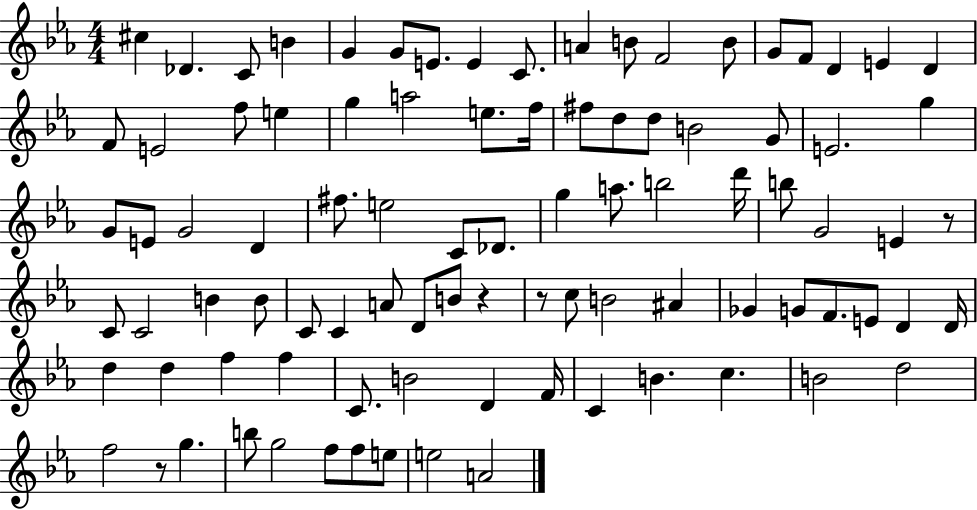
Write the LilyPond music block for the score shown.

{
  \clef treble
  \numericTimeSignature
  \time 4/4
  \key ees \major
  cis''4 des'4. c'8 b'4 | g'4 g'8 e'8. e'4 c'8. | a'4 b'8 f'2 b'8 | g'8 f'8 d'4 e'4 d'4 | \break f'8 e'2 f''8 e''4 | g''4 a''2 e''8. f''16 | fis''8 d''8 d''8 b'2 g'8 | e'2. g''4 | \break g'8 e'8 g'2 d'4 | fis''8. e''2 c'8 des'8. | g''4 a''8. b''2 d'''16 | b''8 g'2 e'4 r8 | \break c'8 c'2 b'4 b'8 | c'8 c'4 a'8 d'8 b'8 r4 | r8 c''8 b'2 ais'4 | ges'4 g'8 f'8. e'8 d'4 d'16 | \break d''4 d''4 f''4 f''4 | c'8. b'2 d'4 f'16 | c'4 b'4. c''4. | b'2 d''2 | \break f''2 r8 g''4. | b''8 g''2 f''8 f''8 e''8 | e''2 a'2 | \bar "|."
}